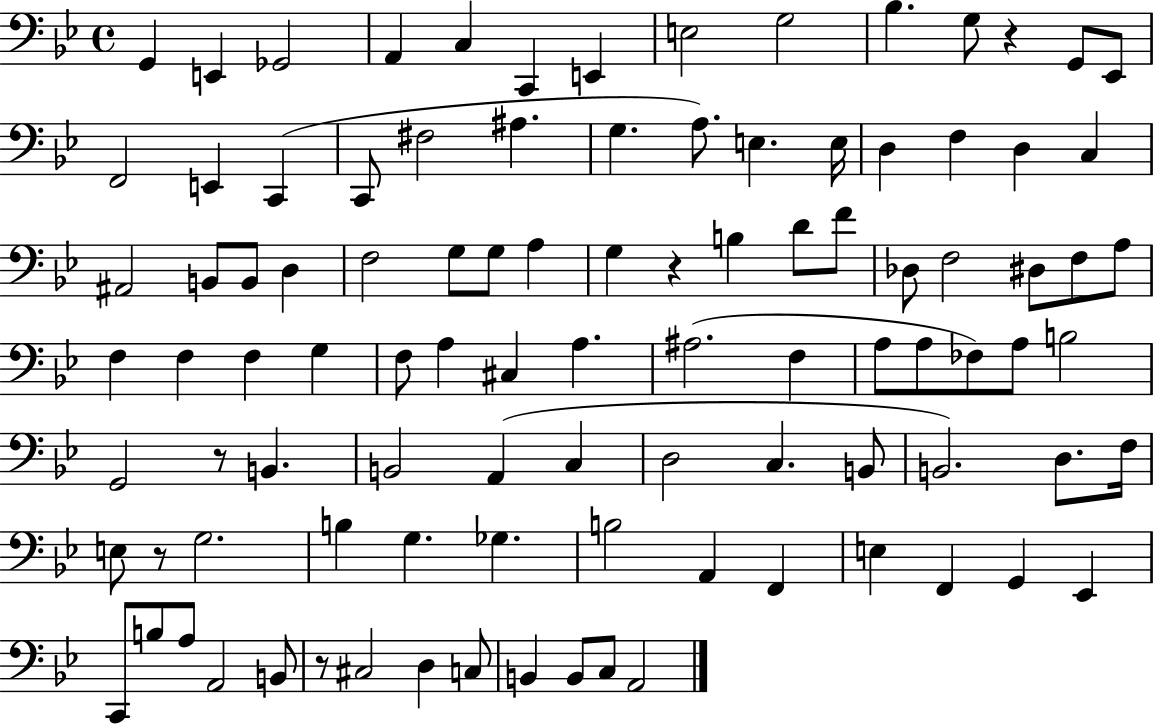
G2/q E2/q Gb2/h A2/q C3/q C2/q E2/q E3/h G3/h Bb3/q. G3/e R/q G2/e Eb2/e F2/h E2/q C2/q C2/e F#3/h A#3/q. G3/q. A3/e. E3/q. E3/s D3/q F3/q D3/q C3/q A#2/h B2/e B2/e D3/q F3/h G3/e G3/e A3/q G3/q R/q B3/q D4/e F4/e Db3/e F3/h D#3/e F3/e A3/e F3/q F3/q F3/q G3/q F3/e A3/q C#3/q A3/q. A#3/h. F3/q A3/e A3/e Fb3/e A3/e B3/h G2/h R/e B2/q. B2/h A2/q C3/q D3/h C3/q. B2/e B2/h. D3/e. F3/s E3/e R/e G3/h. B3/q G3/q. Gb3/q. B3/h A2/q F2/q E3/q F2/q G2/q Eb2/q C2/e B3/e A3/e A2/h B2/e R/e C#3/h D3/q C3/e B2/q B2/e C3/e A2/h